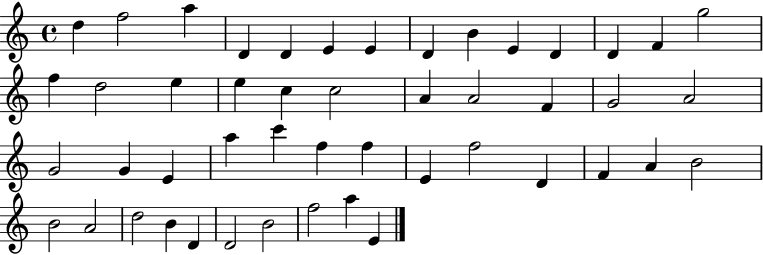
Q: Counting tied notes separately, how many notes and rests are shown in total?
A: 48